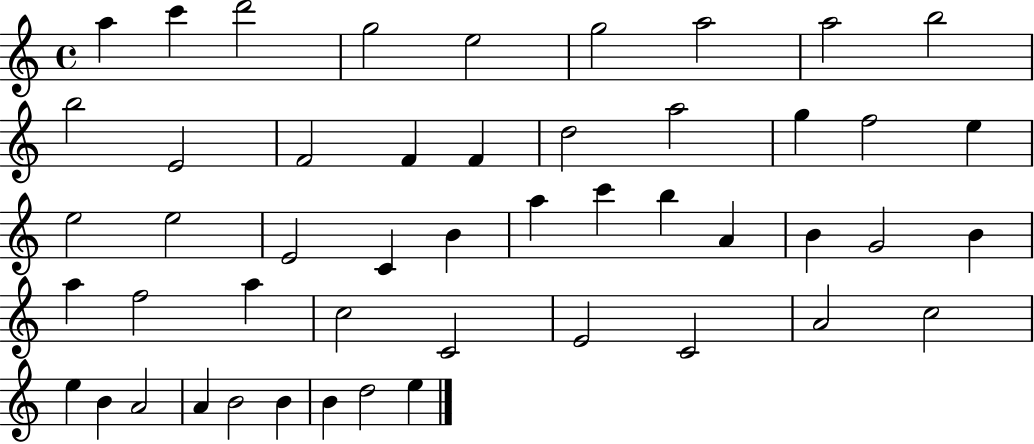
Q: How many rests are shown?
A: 0